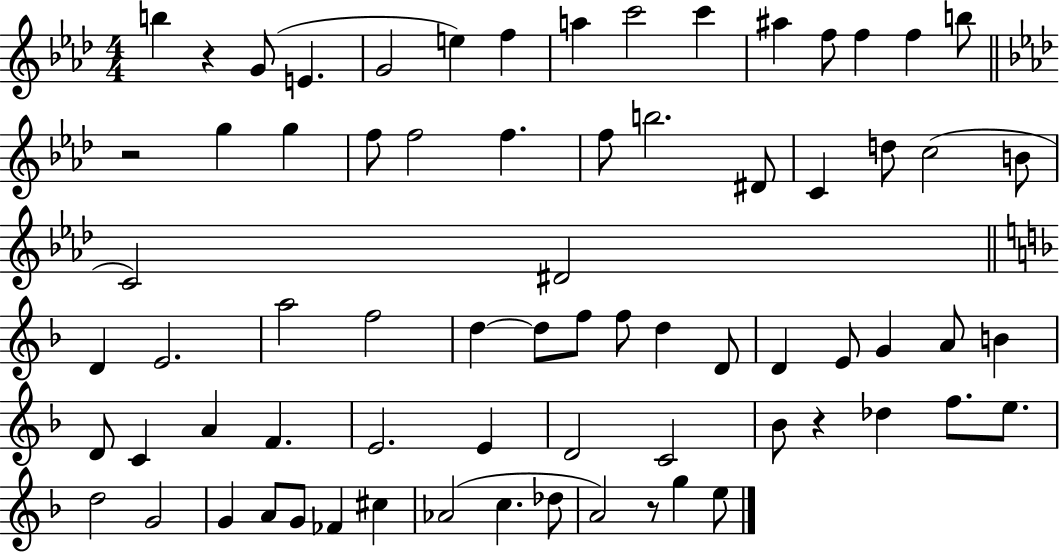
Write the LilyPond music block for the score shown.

{
  \clef treble
  \numericTimeSignature
  \time 4/4
  \key aes \major
  b''4 r4 g'8( e'4. | g'2 e''4) f''4 | a''4 c'''2 c'''4 | ais''4 f''8 f''4 f''4 b''8 | \break \bar "||" \break \key aes \major r2 g''4 g''4 | f''8 f''2 f''4. | f''8 b''2. dis'8 | c'4 d''8 c''2( b'8 | \break c'2) dis'2 | \bar "||" \break \key f \major d'4 e'2. | a''2 f''2 | d''4~ d''8 f''8 f''8 d''4 d'8 | d'4 e'8 g'4 a'8 b'4 | \break d'8 c'4 a'4 f'4. | e'2. e'4 | d'2 c'2 | bes'8 r4 des''4 f''8. e''8. | \break d''2 g'2 | g'4 a'8 g'8 fes'4 cis''4 | aes'2( c''4. des''8 | a'2) r8 g''4 e''8 | \break \bar "|."
}